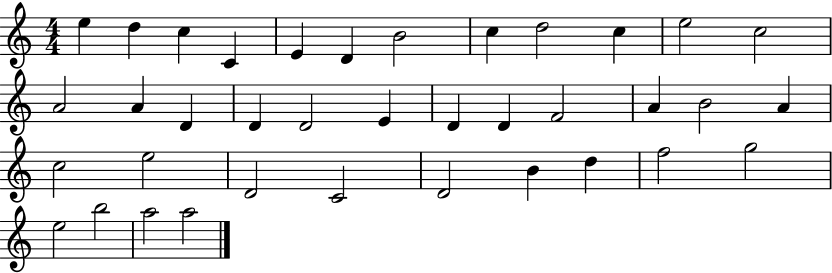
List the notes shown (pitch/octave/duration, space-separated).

E5/q D5/q C5/q C4/q E4/q D4/q B4/h C5/q D5/h C5/q E5/h C5/h A4/h A4/q D4/q D4/q D4/h E4/q D4/q D4/q F4/h A4/q B4/h A4/q C5/h E5/h D4/h C4/h D4/h B4/q D5/q F5/h G5/h E5/h B5/h A5/h A5/h